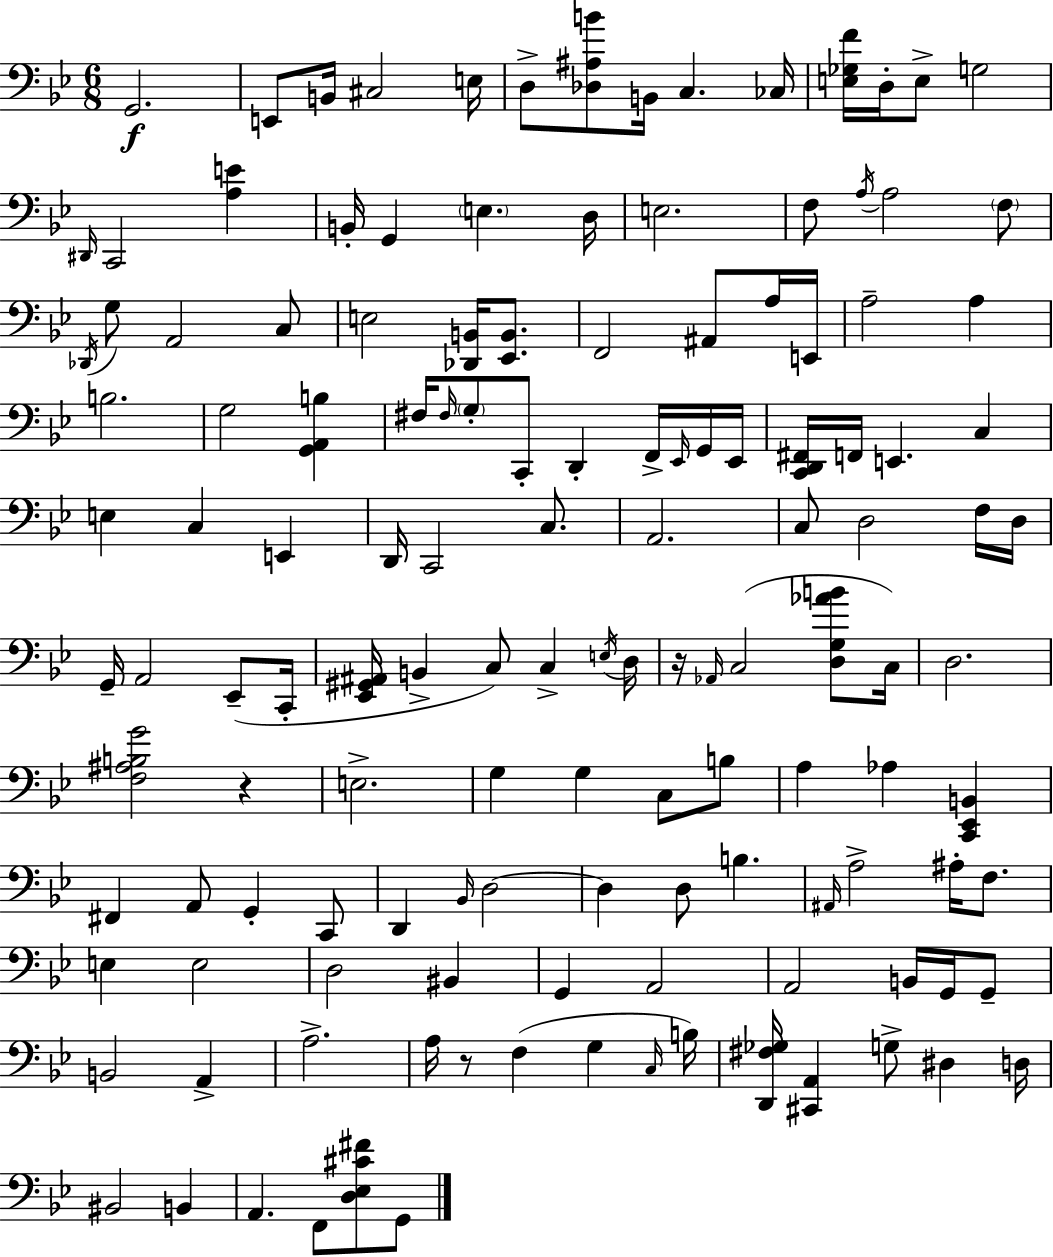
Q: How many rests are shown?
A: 3